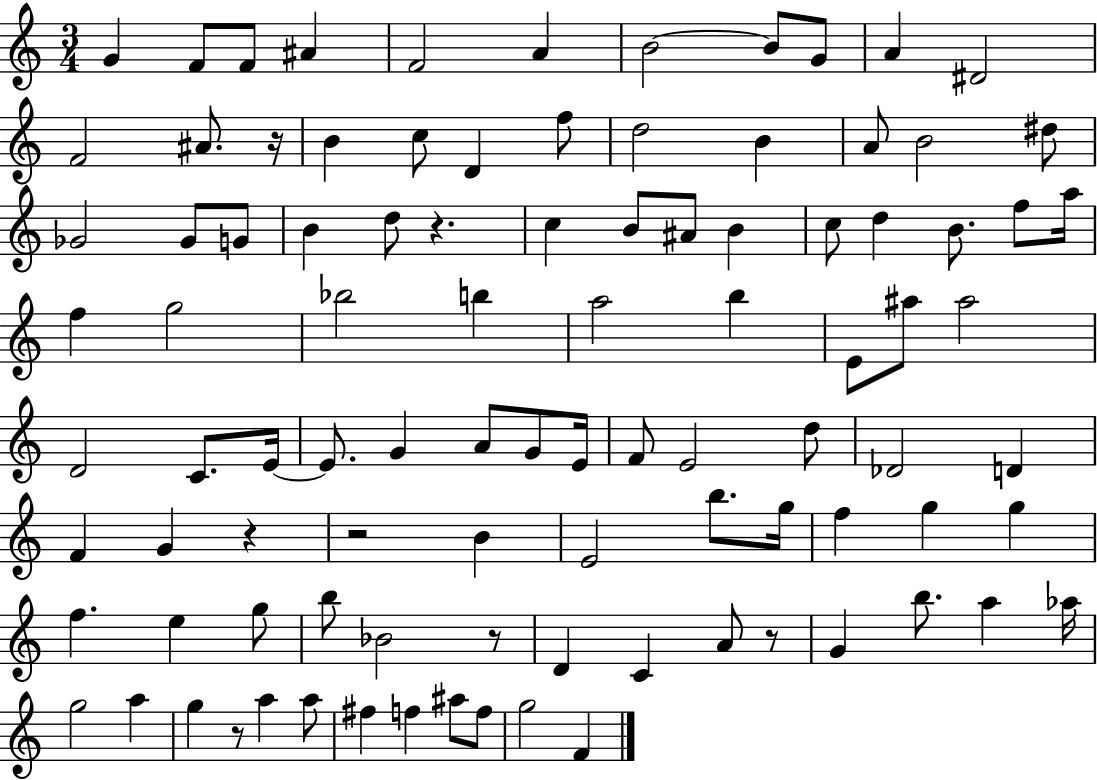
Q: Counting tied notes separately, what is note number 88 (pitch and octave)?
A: F5